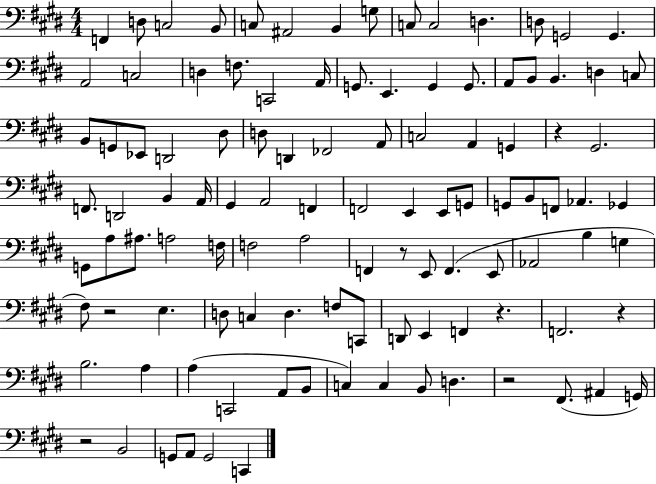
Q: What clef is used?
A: bass